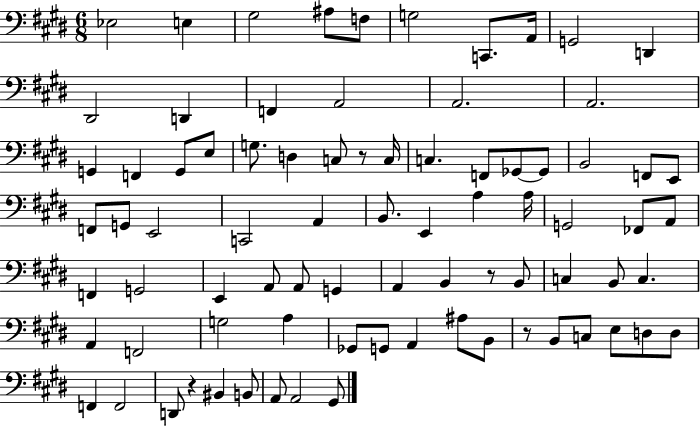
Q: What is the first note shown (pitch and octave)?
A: Eb3